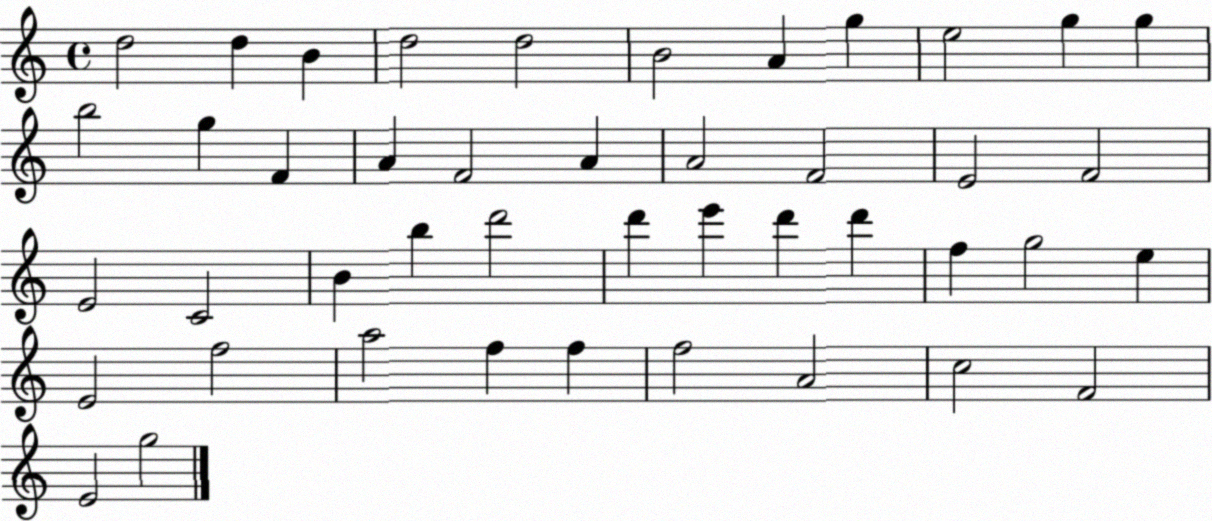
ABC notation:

X:1
T:
M:C
L:1/8
K:C
d4 d2 B2 | d4 d4 | B4 A2 g2 | e4 g2 g2 |
b4 g2 F2 | A2 F4 A2 | A4 F4 | E4 F4 |
E4 C4 | B2 b2 d'4 | d'2 e'2 d'2 d'2 | f2 g4 e2 |
E4 f4 | a4 f2 f2 | f4 A4 | c4 F4 |
E4 g4 |]